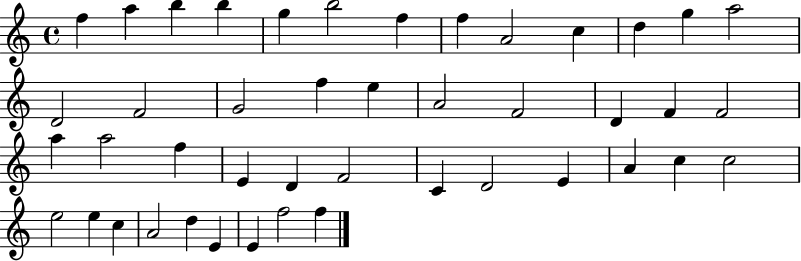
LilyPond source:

{
  \clef treble
  \time 4/4
  \defaultTimeSignature
  \key c \major
  f''4 a''4 b''4 b''4 | g''4 b''2 f''4 | f''4 a'2 c''4 | d''4 g''4 a''2 | \break d'2 f'2 | g'2 f''4 e''4 | a'2 f'2 | d'4 f'4 f'2 | \break a''4 a''2 f''4 | e'4 d'4 f'2 | c'4 d'2 e'4 | a'4 c''4 c''2 | \break e''2 e''4 c''4 | a'2 d''4 e'4 | e'4 f''2 f''4 | \bar "|."
}